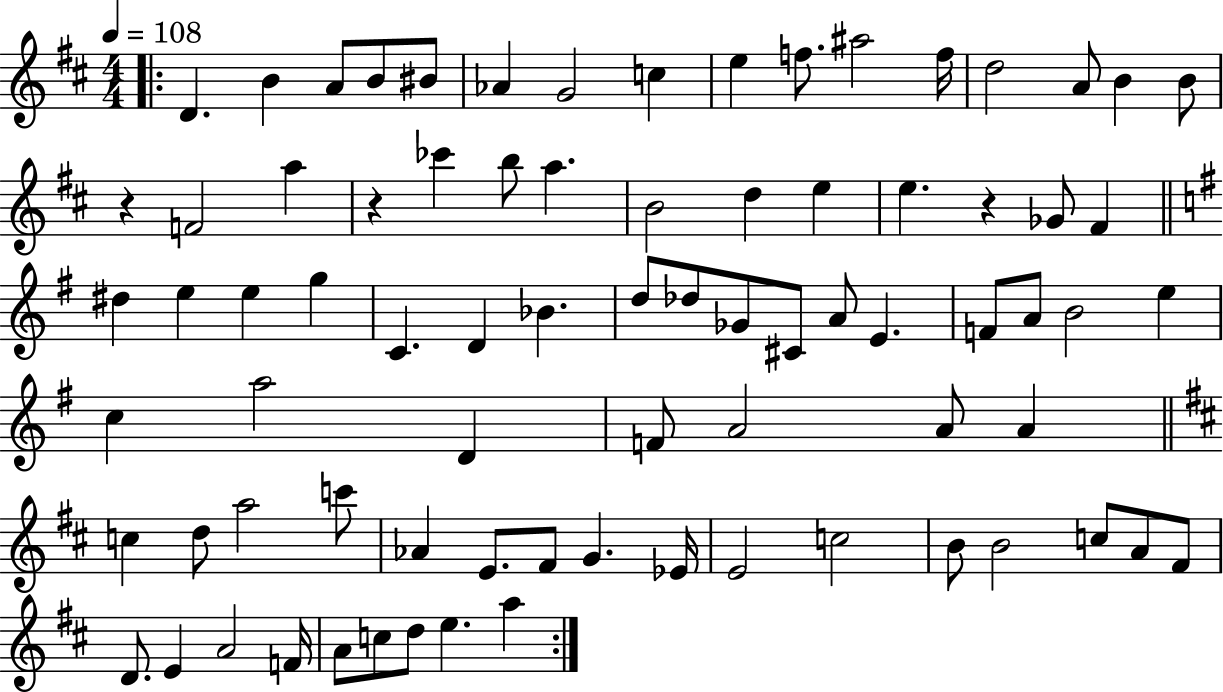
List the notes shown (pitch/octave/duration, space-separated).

D4/q. B4/q A4/e B4/e B#4/e Ab4/q G4/h C5/q E5/q F5/e. A#5/h F5/s D5/h A4/e B4/q B4/e R/q F4/h A5/q R/q Cb6/q B5/e A5/q. B4/h D5/q E5/q E5/q. R/q Gb4/e F#4/q D#5/q E5/q E5/q G5/q C4/q. D4/q Bb4/q. D5/e Db5/e Gb4/e C#4/e A4/e E4/q. F4/e A4/e B4/h E5/q C5/q A5/h D4/q F4/e A4/h A4/e A4/q C5/q D5/e A5/h C6/e Ab4/q E4/e. F#4/e G4/q. Eb4/s E4/h C5/h B4/e B4/h C5/e A4/e F#4/e D4/e. E4/q A4/h F4/s A4/e C5/e D5/e E5/q. A5/q